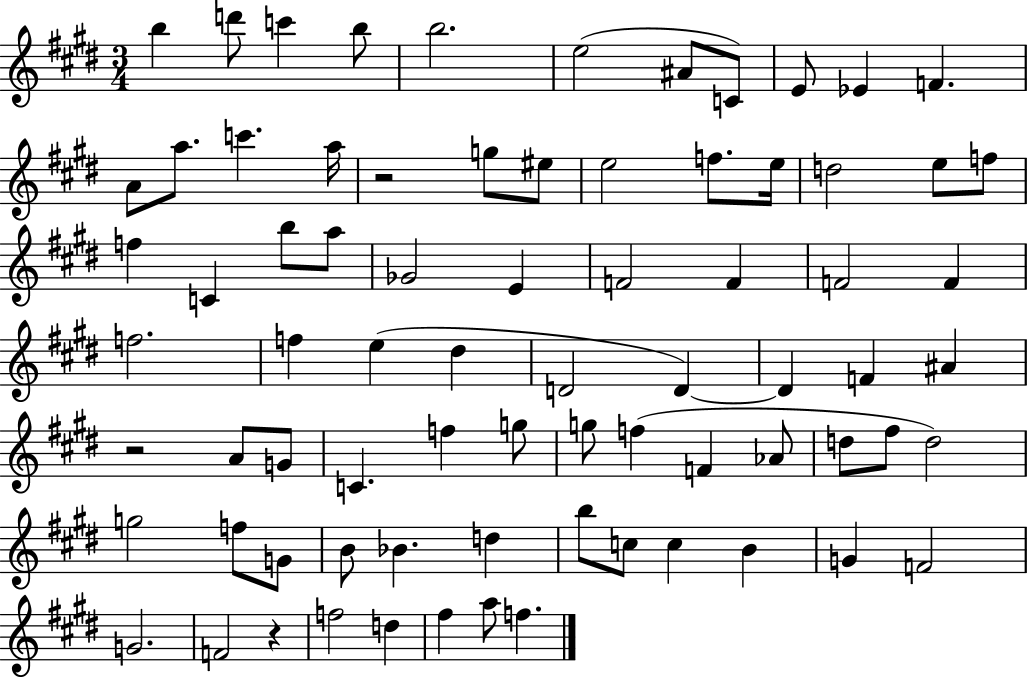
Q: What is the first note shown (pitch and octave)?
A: B5